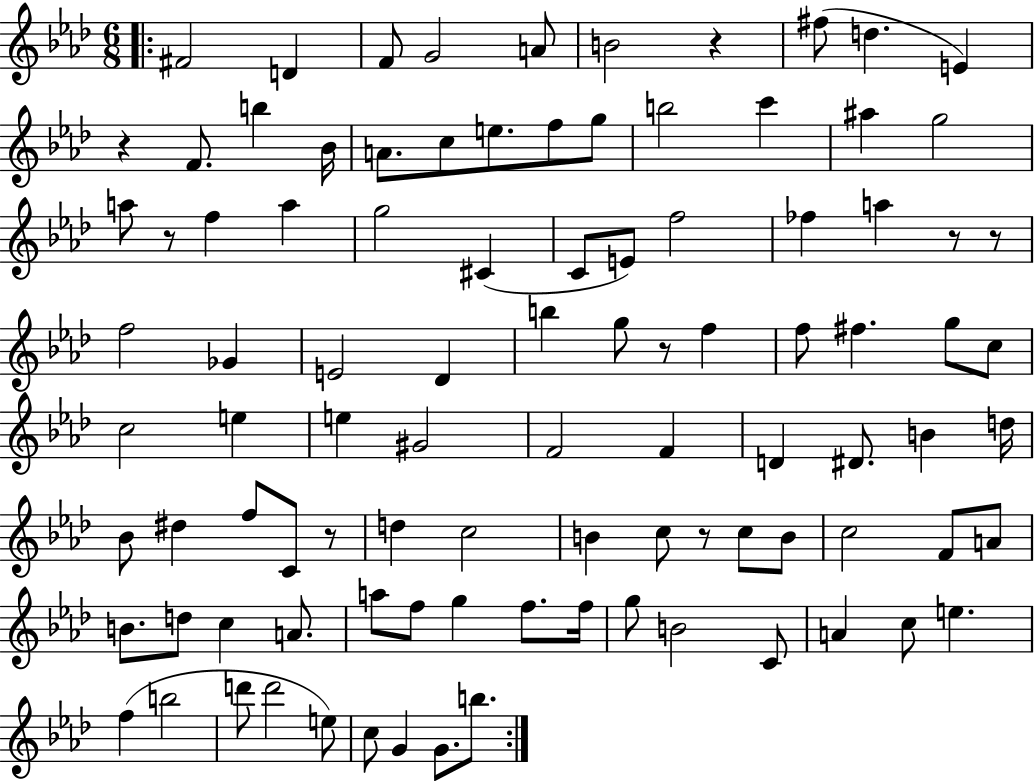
X:1
T:
M:6/8
L:1/8
K:Ab
|: ^F4 =D2 | F G4 =A | =B4 z2 | (^f =d3 =E2) |
z2 F3/2 =b2 _B/2 | =A3/2 c =e3/2 f g | =b4 c'2 | ^a2 g4 |
=a z f2 =a2 | g4 (^C2 | C =E) f4 | _f2 =a2 z z |
f4 _G2 | =E4 D2 | =b2 g z f2 | f ^f3 g c |
c4 =e2 | =e2 ^G4 | F4 F2 | =D2 ^D3/2 =B2 =d/2 |
B ^d2 f C z | =d2 c4 | =B2 c z c =B | c4 F =A |
=B3/2 =d c2 =A3/2 | =a f g2 f3/2 f/2 | g =B4 C | =A2 c =e3 |
(f2 =b4 | =d' =d'4 =e) | c G2 G3/2 =b3/2 :|